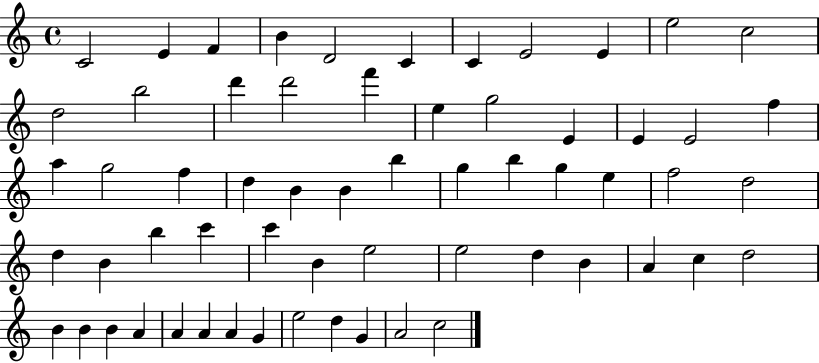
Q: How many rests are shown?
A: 0